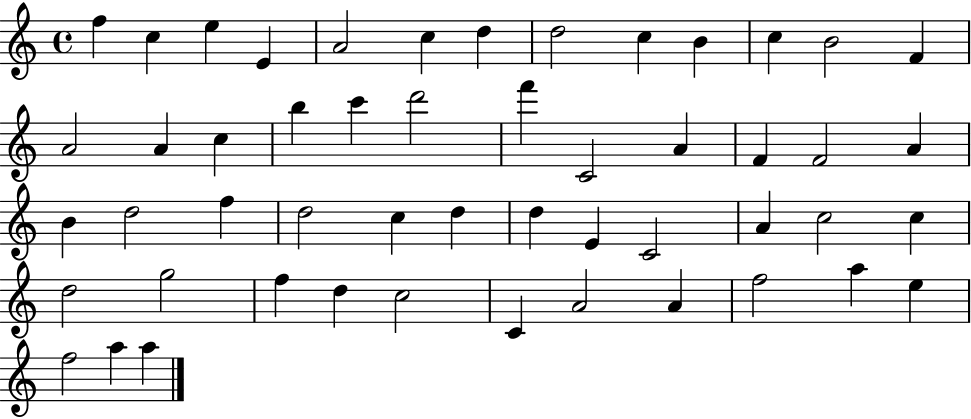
{
  \clef treble
  \time 4/4
  \defaultTimeSignature
  \key c \major
  f''4 c''4 e''4 e'4 | a'2 c''4 d''4 | d''2 c''4 b'4 | c''4 b'2 f'4 | \break a'2 a'4 c''4 | b''4 c'''4 d'''2 | f'''4 c'2 a'4 | f'4 f'2 a'4 | \break b'4 d''2 f''4 | d''2 c''4 d''4 | d''4 e'4 c'2 | a'4 c''2 c''4 | \break d''2 g''2 | f''4 d''4 c''2 | c'4 a'2 a'4 | f''2 a''4 e''4 | \break f''2 a''4 a''4 | \bar "|."
}